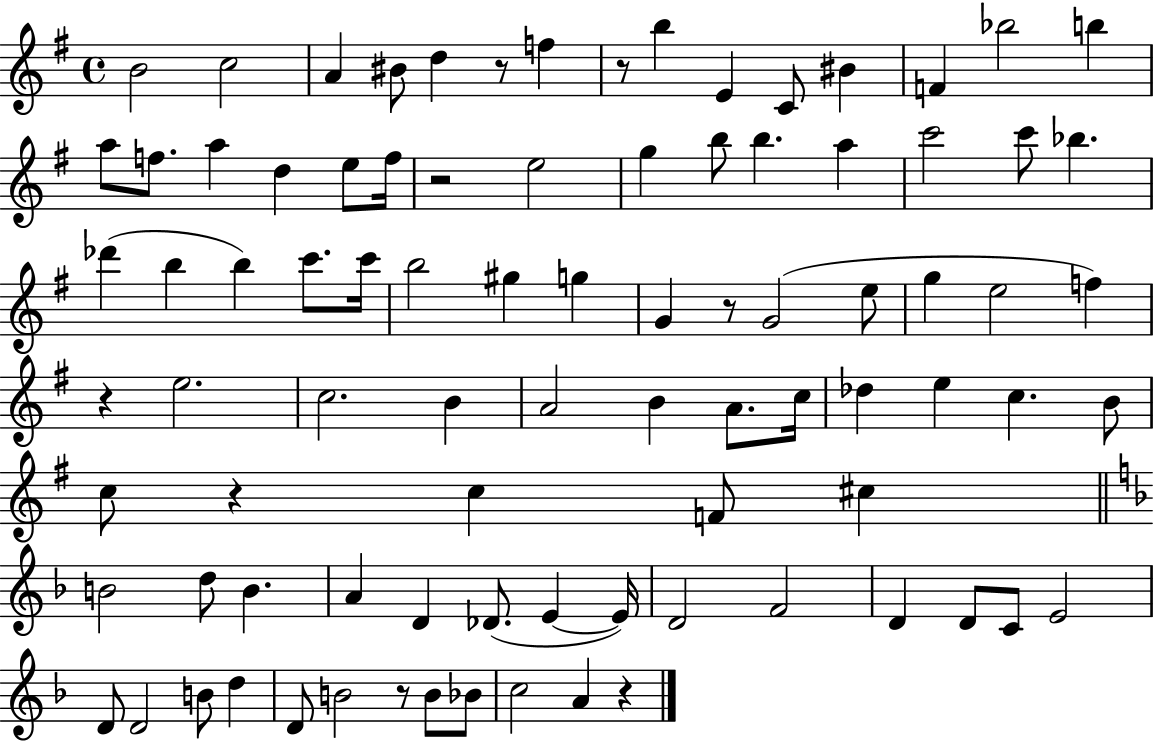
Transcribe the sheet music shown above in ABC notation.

X:1
T:
M:C
L:1/8
K:G
B4 c4 | A2 ^B d2 z =f2 | z b2 E2 C ^B2 | =F2 _b4 =b2 |
a =f3/2 a2 d2 e =f/2 | z4 e4 | g2 b b3 a2 | c'4 c' _b3 |
(_d'2 b2 b2) c'3/2 c'/2 | b4 ^g2 =g2 | G2 z (G4 e | g2 e4 =f2) |
z2 e6 | c6 B2 | A4 B2 A3/2 c/2 | _d2 e2 c3 B |
c z2 c2 =F ^c2 ||
K:Dm
=B4 d =B3 | A2 D2 (_D3/2 E2- E/2) | D4 F4 | D2 D C E4 |
D D4 =B d2 | D =B4 z =B _B | c4 A2 z2 |]